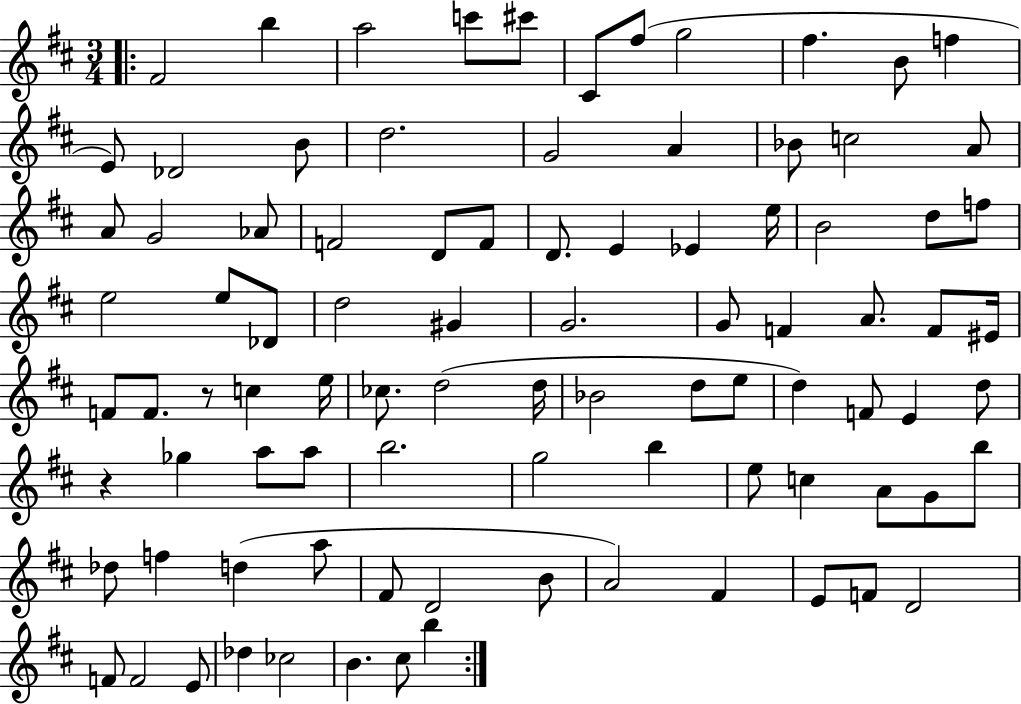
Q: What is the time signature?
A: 3/4